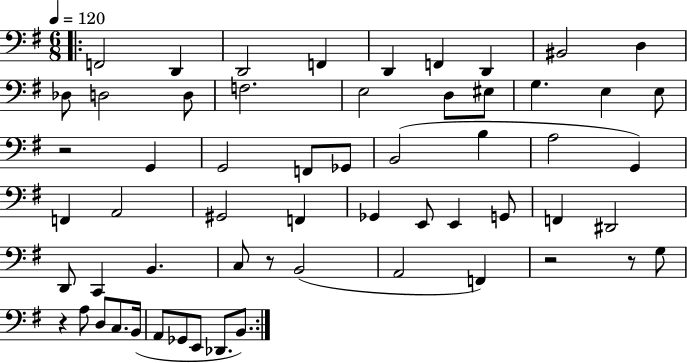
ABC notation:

X:1
T:
M:6/8
L:1/8
Q:1/4=120
K:G clef=bass
|: =F,,4 D,,2 | D,,4 =F,,2 | D,,2 =F,,2 D,,2 | ^B,,4 D,2 |
_D, =D,4 =D, | =F,6 | E,4 D, ^E, | G,3 E,2 E, |
z4 G,,2 | G,,4 =F,, _G,, | (B,,4 B,2 | A,4 G,,2) |
=F,,2 A,,4 | ^G,,4 =F,,2 | _G,,2 E,, E,,2 =G,, | =F,,2 ^D,,4 |
D,, C,,2 B,,3 | C, z (B,,4 | A,,4 =F,,2) | z4 z G, |
z2 A, D, C,3/2 (B,,/2 | A,, _G,, E,, _D,,3/2 B,,3/2) :|